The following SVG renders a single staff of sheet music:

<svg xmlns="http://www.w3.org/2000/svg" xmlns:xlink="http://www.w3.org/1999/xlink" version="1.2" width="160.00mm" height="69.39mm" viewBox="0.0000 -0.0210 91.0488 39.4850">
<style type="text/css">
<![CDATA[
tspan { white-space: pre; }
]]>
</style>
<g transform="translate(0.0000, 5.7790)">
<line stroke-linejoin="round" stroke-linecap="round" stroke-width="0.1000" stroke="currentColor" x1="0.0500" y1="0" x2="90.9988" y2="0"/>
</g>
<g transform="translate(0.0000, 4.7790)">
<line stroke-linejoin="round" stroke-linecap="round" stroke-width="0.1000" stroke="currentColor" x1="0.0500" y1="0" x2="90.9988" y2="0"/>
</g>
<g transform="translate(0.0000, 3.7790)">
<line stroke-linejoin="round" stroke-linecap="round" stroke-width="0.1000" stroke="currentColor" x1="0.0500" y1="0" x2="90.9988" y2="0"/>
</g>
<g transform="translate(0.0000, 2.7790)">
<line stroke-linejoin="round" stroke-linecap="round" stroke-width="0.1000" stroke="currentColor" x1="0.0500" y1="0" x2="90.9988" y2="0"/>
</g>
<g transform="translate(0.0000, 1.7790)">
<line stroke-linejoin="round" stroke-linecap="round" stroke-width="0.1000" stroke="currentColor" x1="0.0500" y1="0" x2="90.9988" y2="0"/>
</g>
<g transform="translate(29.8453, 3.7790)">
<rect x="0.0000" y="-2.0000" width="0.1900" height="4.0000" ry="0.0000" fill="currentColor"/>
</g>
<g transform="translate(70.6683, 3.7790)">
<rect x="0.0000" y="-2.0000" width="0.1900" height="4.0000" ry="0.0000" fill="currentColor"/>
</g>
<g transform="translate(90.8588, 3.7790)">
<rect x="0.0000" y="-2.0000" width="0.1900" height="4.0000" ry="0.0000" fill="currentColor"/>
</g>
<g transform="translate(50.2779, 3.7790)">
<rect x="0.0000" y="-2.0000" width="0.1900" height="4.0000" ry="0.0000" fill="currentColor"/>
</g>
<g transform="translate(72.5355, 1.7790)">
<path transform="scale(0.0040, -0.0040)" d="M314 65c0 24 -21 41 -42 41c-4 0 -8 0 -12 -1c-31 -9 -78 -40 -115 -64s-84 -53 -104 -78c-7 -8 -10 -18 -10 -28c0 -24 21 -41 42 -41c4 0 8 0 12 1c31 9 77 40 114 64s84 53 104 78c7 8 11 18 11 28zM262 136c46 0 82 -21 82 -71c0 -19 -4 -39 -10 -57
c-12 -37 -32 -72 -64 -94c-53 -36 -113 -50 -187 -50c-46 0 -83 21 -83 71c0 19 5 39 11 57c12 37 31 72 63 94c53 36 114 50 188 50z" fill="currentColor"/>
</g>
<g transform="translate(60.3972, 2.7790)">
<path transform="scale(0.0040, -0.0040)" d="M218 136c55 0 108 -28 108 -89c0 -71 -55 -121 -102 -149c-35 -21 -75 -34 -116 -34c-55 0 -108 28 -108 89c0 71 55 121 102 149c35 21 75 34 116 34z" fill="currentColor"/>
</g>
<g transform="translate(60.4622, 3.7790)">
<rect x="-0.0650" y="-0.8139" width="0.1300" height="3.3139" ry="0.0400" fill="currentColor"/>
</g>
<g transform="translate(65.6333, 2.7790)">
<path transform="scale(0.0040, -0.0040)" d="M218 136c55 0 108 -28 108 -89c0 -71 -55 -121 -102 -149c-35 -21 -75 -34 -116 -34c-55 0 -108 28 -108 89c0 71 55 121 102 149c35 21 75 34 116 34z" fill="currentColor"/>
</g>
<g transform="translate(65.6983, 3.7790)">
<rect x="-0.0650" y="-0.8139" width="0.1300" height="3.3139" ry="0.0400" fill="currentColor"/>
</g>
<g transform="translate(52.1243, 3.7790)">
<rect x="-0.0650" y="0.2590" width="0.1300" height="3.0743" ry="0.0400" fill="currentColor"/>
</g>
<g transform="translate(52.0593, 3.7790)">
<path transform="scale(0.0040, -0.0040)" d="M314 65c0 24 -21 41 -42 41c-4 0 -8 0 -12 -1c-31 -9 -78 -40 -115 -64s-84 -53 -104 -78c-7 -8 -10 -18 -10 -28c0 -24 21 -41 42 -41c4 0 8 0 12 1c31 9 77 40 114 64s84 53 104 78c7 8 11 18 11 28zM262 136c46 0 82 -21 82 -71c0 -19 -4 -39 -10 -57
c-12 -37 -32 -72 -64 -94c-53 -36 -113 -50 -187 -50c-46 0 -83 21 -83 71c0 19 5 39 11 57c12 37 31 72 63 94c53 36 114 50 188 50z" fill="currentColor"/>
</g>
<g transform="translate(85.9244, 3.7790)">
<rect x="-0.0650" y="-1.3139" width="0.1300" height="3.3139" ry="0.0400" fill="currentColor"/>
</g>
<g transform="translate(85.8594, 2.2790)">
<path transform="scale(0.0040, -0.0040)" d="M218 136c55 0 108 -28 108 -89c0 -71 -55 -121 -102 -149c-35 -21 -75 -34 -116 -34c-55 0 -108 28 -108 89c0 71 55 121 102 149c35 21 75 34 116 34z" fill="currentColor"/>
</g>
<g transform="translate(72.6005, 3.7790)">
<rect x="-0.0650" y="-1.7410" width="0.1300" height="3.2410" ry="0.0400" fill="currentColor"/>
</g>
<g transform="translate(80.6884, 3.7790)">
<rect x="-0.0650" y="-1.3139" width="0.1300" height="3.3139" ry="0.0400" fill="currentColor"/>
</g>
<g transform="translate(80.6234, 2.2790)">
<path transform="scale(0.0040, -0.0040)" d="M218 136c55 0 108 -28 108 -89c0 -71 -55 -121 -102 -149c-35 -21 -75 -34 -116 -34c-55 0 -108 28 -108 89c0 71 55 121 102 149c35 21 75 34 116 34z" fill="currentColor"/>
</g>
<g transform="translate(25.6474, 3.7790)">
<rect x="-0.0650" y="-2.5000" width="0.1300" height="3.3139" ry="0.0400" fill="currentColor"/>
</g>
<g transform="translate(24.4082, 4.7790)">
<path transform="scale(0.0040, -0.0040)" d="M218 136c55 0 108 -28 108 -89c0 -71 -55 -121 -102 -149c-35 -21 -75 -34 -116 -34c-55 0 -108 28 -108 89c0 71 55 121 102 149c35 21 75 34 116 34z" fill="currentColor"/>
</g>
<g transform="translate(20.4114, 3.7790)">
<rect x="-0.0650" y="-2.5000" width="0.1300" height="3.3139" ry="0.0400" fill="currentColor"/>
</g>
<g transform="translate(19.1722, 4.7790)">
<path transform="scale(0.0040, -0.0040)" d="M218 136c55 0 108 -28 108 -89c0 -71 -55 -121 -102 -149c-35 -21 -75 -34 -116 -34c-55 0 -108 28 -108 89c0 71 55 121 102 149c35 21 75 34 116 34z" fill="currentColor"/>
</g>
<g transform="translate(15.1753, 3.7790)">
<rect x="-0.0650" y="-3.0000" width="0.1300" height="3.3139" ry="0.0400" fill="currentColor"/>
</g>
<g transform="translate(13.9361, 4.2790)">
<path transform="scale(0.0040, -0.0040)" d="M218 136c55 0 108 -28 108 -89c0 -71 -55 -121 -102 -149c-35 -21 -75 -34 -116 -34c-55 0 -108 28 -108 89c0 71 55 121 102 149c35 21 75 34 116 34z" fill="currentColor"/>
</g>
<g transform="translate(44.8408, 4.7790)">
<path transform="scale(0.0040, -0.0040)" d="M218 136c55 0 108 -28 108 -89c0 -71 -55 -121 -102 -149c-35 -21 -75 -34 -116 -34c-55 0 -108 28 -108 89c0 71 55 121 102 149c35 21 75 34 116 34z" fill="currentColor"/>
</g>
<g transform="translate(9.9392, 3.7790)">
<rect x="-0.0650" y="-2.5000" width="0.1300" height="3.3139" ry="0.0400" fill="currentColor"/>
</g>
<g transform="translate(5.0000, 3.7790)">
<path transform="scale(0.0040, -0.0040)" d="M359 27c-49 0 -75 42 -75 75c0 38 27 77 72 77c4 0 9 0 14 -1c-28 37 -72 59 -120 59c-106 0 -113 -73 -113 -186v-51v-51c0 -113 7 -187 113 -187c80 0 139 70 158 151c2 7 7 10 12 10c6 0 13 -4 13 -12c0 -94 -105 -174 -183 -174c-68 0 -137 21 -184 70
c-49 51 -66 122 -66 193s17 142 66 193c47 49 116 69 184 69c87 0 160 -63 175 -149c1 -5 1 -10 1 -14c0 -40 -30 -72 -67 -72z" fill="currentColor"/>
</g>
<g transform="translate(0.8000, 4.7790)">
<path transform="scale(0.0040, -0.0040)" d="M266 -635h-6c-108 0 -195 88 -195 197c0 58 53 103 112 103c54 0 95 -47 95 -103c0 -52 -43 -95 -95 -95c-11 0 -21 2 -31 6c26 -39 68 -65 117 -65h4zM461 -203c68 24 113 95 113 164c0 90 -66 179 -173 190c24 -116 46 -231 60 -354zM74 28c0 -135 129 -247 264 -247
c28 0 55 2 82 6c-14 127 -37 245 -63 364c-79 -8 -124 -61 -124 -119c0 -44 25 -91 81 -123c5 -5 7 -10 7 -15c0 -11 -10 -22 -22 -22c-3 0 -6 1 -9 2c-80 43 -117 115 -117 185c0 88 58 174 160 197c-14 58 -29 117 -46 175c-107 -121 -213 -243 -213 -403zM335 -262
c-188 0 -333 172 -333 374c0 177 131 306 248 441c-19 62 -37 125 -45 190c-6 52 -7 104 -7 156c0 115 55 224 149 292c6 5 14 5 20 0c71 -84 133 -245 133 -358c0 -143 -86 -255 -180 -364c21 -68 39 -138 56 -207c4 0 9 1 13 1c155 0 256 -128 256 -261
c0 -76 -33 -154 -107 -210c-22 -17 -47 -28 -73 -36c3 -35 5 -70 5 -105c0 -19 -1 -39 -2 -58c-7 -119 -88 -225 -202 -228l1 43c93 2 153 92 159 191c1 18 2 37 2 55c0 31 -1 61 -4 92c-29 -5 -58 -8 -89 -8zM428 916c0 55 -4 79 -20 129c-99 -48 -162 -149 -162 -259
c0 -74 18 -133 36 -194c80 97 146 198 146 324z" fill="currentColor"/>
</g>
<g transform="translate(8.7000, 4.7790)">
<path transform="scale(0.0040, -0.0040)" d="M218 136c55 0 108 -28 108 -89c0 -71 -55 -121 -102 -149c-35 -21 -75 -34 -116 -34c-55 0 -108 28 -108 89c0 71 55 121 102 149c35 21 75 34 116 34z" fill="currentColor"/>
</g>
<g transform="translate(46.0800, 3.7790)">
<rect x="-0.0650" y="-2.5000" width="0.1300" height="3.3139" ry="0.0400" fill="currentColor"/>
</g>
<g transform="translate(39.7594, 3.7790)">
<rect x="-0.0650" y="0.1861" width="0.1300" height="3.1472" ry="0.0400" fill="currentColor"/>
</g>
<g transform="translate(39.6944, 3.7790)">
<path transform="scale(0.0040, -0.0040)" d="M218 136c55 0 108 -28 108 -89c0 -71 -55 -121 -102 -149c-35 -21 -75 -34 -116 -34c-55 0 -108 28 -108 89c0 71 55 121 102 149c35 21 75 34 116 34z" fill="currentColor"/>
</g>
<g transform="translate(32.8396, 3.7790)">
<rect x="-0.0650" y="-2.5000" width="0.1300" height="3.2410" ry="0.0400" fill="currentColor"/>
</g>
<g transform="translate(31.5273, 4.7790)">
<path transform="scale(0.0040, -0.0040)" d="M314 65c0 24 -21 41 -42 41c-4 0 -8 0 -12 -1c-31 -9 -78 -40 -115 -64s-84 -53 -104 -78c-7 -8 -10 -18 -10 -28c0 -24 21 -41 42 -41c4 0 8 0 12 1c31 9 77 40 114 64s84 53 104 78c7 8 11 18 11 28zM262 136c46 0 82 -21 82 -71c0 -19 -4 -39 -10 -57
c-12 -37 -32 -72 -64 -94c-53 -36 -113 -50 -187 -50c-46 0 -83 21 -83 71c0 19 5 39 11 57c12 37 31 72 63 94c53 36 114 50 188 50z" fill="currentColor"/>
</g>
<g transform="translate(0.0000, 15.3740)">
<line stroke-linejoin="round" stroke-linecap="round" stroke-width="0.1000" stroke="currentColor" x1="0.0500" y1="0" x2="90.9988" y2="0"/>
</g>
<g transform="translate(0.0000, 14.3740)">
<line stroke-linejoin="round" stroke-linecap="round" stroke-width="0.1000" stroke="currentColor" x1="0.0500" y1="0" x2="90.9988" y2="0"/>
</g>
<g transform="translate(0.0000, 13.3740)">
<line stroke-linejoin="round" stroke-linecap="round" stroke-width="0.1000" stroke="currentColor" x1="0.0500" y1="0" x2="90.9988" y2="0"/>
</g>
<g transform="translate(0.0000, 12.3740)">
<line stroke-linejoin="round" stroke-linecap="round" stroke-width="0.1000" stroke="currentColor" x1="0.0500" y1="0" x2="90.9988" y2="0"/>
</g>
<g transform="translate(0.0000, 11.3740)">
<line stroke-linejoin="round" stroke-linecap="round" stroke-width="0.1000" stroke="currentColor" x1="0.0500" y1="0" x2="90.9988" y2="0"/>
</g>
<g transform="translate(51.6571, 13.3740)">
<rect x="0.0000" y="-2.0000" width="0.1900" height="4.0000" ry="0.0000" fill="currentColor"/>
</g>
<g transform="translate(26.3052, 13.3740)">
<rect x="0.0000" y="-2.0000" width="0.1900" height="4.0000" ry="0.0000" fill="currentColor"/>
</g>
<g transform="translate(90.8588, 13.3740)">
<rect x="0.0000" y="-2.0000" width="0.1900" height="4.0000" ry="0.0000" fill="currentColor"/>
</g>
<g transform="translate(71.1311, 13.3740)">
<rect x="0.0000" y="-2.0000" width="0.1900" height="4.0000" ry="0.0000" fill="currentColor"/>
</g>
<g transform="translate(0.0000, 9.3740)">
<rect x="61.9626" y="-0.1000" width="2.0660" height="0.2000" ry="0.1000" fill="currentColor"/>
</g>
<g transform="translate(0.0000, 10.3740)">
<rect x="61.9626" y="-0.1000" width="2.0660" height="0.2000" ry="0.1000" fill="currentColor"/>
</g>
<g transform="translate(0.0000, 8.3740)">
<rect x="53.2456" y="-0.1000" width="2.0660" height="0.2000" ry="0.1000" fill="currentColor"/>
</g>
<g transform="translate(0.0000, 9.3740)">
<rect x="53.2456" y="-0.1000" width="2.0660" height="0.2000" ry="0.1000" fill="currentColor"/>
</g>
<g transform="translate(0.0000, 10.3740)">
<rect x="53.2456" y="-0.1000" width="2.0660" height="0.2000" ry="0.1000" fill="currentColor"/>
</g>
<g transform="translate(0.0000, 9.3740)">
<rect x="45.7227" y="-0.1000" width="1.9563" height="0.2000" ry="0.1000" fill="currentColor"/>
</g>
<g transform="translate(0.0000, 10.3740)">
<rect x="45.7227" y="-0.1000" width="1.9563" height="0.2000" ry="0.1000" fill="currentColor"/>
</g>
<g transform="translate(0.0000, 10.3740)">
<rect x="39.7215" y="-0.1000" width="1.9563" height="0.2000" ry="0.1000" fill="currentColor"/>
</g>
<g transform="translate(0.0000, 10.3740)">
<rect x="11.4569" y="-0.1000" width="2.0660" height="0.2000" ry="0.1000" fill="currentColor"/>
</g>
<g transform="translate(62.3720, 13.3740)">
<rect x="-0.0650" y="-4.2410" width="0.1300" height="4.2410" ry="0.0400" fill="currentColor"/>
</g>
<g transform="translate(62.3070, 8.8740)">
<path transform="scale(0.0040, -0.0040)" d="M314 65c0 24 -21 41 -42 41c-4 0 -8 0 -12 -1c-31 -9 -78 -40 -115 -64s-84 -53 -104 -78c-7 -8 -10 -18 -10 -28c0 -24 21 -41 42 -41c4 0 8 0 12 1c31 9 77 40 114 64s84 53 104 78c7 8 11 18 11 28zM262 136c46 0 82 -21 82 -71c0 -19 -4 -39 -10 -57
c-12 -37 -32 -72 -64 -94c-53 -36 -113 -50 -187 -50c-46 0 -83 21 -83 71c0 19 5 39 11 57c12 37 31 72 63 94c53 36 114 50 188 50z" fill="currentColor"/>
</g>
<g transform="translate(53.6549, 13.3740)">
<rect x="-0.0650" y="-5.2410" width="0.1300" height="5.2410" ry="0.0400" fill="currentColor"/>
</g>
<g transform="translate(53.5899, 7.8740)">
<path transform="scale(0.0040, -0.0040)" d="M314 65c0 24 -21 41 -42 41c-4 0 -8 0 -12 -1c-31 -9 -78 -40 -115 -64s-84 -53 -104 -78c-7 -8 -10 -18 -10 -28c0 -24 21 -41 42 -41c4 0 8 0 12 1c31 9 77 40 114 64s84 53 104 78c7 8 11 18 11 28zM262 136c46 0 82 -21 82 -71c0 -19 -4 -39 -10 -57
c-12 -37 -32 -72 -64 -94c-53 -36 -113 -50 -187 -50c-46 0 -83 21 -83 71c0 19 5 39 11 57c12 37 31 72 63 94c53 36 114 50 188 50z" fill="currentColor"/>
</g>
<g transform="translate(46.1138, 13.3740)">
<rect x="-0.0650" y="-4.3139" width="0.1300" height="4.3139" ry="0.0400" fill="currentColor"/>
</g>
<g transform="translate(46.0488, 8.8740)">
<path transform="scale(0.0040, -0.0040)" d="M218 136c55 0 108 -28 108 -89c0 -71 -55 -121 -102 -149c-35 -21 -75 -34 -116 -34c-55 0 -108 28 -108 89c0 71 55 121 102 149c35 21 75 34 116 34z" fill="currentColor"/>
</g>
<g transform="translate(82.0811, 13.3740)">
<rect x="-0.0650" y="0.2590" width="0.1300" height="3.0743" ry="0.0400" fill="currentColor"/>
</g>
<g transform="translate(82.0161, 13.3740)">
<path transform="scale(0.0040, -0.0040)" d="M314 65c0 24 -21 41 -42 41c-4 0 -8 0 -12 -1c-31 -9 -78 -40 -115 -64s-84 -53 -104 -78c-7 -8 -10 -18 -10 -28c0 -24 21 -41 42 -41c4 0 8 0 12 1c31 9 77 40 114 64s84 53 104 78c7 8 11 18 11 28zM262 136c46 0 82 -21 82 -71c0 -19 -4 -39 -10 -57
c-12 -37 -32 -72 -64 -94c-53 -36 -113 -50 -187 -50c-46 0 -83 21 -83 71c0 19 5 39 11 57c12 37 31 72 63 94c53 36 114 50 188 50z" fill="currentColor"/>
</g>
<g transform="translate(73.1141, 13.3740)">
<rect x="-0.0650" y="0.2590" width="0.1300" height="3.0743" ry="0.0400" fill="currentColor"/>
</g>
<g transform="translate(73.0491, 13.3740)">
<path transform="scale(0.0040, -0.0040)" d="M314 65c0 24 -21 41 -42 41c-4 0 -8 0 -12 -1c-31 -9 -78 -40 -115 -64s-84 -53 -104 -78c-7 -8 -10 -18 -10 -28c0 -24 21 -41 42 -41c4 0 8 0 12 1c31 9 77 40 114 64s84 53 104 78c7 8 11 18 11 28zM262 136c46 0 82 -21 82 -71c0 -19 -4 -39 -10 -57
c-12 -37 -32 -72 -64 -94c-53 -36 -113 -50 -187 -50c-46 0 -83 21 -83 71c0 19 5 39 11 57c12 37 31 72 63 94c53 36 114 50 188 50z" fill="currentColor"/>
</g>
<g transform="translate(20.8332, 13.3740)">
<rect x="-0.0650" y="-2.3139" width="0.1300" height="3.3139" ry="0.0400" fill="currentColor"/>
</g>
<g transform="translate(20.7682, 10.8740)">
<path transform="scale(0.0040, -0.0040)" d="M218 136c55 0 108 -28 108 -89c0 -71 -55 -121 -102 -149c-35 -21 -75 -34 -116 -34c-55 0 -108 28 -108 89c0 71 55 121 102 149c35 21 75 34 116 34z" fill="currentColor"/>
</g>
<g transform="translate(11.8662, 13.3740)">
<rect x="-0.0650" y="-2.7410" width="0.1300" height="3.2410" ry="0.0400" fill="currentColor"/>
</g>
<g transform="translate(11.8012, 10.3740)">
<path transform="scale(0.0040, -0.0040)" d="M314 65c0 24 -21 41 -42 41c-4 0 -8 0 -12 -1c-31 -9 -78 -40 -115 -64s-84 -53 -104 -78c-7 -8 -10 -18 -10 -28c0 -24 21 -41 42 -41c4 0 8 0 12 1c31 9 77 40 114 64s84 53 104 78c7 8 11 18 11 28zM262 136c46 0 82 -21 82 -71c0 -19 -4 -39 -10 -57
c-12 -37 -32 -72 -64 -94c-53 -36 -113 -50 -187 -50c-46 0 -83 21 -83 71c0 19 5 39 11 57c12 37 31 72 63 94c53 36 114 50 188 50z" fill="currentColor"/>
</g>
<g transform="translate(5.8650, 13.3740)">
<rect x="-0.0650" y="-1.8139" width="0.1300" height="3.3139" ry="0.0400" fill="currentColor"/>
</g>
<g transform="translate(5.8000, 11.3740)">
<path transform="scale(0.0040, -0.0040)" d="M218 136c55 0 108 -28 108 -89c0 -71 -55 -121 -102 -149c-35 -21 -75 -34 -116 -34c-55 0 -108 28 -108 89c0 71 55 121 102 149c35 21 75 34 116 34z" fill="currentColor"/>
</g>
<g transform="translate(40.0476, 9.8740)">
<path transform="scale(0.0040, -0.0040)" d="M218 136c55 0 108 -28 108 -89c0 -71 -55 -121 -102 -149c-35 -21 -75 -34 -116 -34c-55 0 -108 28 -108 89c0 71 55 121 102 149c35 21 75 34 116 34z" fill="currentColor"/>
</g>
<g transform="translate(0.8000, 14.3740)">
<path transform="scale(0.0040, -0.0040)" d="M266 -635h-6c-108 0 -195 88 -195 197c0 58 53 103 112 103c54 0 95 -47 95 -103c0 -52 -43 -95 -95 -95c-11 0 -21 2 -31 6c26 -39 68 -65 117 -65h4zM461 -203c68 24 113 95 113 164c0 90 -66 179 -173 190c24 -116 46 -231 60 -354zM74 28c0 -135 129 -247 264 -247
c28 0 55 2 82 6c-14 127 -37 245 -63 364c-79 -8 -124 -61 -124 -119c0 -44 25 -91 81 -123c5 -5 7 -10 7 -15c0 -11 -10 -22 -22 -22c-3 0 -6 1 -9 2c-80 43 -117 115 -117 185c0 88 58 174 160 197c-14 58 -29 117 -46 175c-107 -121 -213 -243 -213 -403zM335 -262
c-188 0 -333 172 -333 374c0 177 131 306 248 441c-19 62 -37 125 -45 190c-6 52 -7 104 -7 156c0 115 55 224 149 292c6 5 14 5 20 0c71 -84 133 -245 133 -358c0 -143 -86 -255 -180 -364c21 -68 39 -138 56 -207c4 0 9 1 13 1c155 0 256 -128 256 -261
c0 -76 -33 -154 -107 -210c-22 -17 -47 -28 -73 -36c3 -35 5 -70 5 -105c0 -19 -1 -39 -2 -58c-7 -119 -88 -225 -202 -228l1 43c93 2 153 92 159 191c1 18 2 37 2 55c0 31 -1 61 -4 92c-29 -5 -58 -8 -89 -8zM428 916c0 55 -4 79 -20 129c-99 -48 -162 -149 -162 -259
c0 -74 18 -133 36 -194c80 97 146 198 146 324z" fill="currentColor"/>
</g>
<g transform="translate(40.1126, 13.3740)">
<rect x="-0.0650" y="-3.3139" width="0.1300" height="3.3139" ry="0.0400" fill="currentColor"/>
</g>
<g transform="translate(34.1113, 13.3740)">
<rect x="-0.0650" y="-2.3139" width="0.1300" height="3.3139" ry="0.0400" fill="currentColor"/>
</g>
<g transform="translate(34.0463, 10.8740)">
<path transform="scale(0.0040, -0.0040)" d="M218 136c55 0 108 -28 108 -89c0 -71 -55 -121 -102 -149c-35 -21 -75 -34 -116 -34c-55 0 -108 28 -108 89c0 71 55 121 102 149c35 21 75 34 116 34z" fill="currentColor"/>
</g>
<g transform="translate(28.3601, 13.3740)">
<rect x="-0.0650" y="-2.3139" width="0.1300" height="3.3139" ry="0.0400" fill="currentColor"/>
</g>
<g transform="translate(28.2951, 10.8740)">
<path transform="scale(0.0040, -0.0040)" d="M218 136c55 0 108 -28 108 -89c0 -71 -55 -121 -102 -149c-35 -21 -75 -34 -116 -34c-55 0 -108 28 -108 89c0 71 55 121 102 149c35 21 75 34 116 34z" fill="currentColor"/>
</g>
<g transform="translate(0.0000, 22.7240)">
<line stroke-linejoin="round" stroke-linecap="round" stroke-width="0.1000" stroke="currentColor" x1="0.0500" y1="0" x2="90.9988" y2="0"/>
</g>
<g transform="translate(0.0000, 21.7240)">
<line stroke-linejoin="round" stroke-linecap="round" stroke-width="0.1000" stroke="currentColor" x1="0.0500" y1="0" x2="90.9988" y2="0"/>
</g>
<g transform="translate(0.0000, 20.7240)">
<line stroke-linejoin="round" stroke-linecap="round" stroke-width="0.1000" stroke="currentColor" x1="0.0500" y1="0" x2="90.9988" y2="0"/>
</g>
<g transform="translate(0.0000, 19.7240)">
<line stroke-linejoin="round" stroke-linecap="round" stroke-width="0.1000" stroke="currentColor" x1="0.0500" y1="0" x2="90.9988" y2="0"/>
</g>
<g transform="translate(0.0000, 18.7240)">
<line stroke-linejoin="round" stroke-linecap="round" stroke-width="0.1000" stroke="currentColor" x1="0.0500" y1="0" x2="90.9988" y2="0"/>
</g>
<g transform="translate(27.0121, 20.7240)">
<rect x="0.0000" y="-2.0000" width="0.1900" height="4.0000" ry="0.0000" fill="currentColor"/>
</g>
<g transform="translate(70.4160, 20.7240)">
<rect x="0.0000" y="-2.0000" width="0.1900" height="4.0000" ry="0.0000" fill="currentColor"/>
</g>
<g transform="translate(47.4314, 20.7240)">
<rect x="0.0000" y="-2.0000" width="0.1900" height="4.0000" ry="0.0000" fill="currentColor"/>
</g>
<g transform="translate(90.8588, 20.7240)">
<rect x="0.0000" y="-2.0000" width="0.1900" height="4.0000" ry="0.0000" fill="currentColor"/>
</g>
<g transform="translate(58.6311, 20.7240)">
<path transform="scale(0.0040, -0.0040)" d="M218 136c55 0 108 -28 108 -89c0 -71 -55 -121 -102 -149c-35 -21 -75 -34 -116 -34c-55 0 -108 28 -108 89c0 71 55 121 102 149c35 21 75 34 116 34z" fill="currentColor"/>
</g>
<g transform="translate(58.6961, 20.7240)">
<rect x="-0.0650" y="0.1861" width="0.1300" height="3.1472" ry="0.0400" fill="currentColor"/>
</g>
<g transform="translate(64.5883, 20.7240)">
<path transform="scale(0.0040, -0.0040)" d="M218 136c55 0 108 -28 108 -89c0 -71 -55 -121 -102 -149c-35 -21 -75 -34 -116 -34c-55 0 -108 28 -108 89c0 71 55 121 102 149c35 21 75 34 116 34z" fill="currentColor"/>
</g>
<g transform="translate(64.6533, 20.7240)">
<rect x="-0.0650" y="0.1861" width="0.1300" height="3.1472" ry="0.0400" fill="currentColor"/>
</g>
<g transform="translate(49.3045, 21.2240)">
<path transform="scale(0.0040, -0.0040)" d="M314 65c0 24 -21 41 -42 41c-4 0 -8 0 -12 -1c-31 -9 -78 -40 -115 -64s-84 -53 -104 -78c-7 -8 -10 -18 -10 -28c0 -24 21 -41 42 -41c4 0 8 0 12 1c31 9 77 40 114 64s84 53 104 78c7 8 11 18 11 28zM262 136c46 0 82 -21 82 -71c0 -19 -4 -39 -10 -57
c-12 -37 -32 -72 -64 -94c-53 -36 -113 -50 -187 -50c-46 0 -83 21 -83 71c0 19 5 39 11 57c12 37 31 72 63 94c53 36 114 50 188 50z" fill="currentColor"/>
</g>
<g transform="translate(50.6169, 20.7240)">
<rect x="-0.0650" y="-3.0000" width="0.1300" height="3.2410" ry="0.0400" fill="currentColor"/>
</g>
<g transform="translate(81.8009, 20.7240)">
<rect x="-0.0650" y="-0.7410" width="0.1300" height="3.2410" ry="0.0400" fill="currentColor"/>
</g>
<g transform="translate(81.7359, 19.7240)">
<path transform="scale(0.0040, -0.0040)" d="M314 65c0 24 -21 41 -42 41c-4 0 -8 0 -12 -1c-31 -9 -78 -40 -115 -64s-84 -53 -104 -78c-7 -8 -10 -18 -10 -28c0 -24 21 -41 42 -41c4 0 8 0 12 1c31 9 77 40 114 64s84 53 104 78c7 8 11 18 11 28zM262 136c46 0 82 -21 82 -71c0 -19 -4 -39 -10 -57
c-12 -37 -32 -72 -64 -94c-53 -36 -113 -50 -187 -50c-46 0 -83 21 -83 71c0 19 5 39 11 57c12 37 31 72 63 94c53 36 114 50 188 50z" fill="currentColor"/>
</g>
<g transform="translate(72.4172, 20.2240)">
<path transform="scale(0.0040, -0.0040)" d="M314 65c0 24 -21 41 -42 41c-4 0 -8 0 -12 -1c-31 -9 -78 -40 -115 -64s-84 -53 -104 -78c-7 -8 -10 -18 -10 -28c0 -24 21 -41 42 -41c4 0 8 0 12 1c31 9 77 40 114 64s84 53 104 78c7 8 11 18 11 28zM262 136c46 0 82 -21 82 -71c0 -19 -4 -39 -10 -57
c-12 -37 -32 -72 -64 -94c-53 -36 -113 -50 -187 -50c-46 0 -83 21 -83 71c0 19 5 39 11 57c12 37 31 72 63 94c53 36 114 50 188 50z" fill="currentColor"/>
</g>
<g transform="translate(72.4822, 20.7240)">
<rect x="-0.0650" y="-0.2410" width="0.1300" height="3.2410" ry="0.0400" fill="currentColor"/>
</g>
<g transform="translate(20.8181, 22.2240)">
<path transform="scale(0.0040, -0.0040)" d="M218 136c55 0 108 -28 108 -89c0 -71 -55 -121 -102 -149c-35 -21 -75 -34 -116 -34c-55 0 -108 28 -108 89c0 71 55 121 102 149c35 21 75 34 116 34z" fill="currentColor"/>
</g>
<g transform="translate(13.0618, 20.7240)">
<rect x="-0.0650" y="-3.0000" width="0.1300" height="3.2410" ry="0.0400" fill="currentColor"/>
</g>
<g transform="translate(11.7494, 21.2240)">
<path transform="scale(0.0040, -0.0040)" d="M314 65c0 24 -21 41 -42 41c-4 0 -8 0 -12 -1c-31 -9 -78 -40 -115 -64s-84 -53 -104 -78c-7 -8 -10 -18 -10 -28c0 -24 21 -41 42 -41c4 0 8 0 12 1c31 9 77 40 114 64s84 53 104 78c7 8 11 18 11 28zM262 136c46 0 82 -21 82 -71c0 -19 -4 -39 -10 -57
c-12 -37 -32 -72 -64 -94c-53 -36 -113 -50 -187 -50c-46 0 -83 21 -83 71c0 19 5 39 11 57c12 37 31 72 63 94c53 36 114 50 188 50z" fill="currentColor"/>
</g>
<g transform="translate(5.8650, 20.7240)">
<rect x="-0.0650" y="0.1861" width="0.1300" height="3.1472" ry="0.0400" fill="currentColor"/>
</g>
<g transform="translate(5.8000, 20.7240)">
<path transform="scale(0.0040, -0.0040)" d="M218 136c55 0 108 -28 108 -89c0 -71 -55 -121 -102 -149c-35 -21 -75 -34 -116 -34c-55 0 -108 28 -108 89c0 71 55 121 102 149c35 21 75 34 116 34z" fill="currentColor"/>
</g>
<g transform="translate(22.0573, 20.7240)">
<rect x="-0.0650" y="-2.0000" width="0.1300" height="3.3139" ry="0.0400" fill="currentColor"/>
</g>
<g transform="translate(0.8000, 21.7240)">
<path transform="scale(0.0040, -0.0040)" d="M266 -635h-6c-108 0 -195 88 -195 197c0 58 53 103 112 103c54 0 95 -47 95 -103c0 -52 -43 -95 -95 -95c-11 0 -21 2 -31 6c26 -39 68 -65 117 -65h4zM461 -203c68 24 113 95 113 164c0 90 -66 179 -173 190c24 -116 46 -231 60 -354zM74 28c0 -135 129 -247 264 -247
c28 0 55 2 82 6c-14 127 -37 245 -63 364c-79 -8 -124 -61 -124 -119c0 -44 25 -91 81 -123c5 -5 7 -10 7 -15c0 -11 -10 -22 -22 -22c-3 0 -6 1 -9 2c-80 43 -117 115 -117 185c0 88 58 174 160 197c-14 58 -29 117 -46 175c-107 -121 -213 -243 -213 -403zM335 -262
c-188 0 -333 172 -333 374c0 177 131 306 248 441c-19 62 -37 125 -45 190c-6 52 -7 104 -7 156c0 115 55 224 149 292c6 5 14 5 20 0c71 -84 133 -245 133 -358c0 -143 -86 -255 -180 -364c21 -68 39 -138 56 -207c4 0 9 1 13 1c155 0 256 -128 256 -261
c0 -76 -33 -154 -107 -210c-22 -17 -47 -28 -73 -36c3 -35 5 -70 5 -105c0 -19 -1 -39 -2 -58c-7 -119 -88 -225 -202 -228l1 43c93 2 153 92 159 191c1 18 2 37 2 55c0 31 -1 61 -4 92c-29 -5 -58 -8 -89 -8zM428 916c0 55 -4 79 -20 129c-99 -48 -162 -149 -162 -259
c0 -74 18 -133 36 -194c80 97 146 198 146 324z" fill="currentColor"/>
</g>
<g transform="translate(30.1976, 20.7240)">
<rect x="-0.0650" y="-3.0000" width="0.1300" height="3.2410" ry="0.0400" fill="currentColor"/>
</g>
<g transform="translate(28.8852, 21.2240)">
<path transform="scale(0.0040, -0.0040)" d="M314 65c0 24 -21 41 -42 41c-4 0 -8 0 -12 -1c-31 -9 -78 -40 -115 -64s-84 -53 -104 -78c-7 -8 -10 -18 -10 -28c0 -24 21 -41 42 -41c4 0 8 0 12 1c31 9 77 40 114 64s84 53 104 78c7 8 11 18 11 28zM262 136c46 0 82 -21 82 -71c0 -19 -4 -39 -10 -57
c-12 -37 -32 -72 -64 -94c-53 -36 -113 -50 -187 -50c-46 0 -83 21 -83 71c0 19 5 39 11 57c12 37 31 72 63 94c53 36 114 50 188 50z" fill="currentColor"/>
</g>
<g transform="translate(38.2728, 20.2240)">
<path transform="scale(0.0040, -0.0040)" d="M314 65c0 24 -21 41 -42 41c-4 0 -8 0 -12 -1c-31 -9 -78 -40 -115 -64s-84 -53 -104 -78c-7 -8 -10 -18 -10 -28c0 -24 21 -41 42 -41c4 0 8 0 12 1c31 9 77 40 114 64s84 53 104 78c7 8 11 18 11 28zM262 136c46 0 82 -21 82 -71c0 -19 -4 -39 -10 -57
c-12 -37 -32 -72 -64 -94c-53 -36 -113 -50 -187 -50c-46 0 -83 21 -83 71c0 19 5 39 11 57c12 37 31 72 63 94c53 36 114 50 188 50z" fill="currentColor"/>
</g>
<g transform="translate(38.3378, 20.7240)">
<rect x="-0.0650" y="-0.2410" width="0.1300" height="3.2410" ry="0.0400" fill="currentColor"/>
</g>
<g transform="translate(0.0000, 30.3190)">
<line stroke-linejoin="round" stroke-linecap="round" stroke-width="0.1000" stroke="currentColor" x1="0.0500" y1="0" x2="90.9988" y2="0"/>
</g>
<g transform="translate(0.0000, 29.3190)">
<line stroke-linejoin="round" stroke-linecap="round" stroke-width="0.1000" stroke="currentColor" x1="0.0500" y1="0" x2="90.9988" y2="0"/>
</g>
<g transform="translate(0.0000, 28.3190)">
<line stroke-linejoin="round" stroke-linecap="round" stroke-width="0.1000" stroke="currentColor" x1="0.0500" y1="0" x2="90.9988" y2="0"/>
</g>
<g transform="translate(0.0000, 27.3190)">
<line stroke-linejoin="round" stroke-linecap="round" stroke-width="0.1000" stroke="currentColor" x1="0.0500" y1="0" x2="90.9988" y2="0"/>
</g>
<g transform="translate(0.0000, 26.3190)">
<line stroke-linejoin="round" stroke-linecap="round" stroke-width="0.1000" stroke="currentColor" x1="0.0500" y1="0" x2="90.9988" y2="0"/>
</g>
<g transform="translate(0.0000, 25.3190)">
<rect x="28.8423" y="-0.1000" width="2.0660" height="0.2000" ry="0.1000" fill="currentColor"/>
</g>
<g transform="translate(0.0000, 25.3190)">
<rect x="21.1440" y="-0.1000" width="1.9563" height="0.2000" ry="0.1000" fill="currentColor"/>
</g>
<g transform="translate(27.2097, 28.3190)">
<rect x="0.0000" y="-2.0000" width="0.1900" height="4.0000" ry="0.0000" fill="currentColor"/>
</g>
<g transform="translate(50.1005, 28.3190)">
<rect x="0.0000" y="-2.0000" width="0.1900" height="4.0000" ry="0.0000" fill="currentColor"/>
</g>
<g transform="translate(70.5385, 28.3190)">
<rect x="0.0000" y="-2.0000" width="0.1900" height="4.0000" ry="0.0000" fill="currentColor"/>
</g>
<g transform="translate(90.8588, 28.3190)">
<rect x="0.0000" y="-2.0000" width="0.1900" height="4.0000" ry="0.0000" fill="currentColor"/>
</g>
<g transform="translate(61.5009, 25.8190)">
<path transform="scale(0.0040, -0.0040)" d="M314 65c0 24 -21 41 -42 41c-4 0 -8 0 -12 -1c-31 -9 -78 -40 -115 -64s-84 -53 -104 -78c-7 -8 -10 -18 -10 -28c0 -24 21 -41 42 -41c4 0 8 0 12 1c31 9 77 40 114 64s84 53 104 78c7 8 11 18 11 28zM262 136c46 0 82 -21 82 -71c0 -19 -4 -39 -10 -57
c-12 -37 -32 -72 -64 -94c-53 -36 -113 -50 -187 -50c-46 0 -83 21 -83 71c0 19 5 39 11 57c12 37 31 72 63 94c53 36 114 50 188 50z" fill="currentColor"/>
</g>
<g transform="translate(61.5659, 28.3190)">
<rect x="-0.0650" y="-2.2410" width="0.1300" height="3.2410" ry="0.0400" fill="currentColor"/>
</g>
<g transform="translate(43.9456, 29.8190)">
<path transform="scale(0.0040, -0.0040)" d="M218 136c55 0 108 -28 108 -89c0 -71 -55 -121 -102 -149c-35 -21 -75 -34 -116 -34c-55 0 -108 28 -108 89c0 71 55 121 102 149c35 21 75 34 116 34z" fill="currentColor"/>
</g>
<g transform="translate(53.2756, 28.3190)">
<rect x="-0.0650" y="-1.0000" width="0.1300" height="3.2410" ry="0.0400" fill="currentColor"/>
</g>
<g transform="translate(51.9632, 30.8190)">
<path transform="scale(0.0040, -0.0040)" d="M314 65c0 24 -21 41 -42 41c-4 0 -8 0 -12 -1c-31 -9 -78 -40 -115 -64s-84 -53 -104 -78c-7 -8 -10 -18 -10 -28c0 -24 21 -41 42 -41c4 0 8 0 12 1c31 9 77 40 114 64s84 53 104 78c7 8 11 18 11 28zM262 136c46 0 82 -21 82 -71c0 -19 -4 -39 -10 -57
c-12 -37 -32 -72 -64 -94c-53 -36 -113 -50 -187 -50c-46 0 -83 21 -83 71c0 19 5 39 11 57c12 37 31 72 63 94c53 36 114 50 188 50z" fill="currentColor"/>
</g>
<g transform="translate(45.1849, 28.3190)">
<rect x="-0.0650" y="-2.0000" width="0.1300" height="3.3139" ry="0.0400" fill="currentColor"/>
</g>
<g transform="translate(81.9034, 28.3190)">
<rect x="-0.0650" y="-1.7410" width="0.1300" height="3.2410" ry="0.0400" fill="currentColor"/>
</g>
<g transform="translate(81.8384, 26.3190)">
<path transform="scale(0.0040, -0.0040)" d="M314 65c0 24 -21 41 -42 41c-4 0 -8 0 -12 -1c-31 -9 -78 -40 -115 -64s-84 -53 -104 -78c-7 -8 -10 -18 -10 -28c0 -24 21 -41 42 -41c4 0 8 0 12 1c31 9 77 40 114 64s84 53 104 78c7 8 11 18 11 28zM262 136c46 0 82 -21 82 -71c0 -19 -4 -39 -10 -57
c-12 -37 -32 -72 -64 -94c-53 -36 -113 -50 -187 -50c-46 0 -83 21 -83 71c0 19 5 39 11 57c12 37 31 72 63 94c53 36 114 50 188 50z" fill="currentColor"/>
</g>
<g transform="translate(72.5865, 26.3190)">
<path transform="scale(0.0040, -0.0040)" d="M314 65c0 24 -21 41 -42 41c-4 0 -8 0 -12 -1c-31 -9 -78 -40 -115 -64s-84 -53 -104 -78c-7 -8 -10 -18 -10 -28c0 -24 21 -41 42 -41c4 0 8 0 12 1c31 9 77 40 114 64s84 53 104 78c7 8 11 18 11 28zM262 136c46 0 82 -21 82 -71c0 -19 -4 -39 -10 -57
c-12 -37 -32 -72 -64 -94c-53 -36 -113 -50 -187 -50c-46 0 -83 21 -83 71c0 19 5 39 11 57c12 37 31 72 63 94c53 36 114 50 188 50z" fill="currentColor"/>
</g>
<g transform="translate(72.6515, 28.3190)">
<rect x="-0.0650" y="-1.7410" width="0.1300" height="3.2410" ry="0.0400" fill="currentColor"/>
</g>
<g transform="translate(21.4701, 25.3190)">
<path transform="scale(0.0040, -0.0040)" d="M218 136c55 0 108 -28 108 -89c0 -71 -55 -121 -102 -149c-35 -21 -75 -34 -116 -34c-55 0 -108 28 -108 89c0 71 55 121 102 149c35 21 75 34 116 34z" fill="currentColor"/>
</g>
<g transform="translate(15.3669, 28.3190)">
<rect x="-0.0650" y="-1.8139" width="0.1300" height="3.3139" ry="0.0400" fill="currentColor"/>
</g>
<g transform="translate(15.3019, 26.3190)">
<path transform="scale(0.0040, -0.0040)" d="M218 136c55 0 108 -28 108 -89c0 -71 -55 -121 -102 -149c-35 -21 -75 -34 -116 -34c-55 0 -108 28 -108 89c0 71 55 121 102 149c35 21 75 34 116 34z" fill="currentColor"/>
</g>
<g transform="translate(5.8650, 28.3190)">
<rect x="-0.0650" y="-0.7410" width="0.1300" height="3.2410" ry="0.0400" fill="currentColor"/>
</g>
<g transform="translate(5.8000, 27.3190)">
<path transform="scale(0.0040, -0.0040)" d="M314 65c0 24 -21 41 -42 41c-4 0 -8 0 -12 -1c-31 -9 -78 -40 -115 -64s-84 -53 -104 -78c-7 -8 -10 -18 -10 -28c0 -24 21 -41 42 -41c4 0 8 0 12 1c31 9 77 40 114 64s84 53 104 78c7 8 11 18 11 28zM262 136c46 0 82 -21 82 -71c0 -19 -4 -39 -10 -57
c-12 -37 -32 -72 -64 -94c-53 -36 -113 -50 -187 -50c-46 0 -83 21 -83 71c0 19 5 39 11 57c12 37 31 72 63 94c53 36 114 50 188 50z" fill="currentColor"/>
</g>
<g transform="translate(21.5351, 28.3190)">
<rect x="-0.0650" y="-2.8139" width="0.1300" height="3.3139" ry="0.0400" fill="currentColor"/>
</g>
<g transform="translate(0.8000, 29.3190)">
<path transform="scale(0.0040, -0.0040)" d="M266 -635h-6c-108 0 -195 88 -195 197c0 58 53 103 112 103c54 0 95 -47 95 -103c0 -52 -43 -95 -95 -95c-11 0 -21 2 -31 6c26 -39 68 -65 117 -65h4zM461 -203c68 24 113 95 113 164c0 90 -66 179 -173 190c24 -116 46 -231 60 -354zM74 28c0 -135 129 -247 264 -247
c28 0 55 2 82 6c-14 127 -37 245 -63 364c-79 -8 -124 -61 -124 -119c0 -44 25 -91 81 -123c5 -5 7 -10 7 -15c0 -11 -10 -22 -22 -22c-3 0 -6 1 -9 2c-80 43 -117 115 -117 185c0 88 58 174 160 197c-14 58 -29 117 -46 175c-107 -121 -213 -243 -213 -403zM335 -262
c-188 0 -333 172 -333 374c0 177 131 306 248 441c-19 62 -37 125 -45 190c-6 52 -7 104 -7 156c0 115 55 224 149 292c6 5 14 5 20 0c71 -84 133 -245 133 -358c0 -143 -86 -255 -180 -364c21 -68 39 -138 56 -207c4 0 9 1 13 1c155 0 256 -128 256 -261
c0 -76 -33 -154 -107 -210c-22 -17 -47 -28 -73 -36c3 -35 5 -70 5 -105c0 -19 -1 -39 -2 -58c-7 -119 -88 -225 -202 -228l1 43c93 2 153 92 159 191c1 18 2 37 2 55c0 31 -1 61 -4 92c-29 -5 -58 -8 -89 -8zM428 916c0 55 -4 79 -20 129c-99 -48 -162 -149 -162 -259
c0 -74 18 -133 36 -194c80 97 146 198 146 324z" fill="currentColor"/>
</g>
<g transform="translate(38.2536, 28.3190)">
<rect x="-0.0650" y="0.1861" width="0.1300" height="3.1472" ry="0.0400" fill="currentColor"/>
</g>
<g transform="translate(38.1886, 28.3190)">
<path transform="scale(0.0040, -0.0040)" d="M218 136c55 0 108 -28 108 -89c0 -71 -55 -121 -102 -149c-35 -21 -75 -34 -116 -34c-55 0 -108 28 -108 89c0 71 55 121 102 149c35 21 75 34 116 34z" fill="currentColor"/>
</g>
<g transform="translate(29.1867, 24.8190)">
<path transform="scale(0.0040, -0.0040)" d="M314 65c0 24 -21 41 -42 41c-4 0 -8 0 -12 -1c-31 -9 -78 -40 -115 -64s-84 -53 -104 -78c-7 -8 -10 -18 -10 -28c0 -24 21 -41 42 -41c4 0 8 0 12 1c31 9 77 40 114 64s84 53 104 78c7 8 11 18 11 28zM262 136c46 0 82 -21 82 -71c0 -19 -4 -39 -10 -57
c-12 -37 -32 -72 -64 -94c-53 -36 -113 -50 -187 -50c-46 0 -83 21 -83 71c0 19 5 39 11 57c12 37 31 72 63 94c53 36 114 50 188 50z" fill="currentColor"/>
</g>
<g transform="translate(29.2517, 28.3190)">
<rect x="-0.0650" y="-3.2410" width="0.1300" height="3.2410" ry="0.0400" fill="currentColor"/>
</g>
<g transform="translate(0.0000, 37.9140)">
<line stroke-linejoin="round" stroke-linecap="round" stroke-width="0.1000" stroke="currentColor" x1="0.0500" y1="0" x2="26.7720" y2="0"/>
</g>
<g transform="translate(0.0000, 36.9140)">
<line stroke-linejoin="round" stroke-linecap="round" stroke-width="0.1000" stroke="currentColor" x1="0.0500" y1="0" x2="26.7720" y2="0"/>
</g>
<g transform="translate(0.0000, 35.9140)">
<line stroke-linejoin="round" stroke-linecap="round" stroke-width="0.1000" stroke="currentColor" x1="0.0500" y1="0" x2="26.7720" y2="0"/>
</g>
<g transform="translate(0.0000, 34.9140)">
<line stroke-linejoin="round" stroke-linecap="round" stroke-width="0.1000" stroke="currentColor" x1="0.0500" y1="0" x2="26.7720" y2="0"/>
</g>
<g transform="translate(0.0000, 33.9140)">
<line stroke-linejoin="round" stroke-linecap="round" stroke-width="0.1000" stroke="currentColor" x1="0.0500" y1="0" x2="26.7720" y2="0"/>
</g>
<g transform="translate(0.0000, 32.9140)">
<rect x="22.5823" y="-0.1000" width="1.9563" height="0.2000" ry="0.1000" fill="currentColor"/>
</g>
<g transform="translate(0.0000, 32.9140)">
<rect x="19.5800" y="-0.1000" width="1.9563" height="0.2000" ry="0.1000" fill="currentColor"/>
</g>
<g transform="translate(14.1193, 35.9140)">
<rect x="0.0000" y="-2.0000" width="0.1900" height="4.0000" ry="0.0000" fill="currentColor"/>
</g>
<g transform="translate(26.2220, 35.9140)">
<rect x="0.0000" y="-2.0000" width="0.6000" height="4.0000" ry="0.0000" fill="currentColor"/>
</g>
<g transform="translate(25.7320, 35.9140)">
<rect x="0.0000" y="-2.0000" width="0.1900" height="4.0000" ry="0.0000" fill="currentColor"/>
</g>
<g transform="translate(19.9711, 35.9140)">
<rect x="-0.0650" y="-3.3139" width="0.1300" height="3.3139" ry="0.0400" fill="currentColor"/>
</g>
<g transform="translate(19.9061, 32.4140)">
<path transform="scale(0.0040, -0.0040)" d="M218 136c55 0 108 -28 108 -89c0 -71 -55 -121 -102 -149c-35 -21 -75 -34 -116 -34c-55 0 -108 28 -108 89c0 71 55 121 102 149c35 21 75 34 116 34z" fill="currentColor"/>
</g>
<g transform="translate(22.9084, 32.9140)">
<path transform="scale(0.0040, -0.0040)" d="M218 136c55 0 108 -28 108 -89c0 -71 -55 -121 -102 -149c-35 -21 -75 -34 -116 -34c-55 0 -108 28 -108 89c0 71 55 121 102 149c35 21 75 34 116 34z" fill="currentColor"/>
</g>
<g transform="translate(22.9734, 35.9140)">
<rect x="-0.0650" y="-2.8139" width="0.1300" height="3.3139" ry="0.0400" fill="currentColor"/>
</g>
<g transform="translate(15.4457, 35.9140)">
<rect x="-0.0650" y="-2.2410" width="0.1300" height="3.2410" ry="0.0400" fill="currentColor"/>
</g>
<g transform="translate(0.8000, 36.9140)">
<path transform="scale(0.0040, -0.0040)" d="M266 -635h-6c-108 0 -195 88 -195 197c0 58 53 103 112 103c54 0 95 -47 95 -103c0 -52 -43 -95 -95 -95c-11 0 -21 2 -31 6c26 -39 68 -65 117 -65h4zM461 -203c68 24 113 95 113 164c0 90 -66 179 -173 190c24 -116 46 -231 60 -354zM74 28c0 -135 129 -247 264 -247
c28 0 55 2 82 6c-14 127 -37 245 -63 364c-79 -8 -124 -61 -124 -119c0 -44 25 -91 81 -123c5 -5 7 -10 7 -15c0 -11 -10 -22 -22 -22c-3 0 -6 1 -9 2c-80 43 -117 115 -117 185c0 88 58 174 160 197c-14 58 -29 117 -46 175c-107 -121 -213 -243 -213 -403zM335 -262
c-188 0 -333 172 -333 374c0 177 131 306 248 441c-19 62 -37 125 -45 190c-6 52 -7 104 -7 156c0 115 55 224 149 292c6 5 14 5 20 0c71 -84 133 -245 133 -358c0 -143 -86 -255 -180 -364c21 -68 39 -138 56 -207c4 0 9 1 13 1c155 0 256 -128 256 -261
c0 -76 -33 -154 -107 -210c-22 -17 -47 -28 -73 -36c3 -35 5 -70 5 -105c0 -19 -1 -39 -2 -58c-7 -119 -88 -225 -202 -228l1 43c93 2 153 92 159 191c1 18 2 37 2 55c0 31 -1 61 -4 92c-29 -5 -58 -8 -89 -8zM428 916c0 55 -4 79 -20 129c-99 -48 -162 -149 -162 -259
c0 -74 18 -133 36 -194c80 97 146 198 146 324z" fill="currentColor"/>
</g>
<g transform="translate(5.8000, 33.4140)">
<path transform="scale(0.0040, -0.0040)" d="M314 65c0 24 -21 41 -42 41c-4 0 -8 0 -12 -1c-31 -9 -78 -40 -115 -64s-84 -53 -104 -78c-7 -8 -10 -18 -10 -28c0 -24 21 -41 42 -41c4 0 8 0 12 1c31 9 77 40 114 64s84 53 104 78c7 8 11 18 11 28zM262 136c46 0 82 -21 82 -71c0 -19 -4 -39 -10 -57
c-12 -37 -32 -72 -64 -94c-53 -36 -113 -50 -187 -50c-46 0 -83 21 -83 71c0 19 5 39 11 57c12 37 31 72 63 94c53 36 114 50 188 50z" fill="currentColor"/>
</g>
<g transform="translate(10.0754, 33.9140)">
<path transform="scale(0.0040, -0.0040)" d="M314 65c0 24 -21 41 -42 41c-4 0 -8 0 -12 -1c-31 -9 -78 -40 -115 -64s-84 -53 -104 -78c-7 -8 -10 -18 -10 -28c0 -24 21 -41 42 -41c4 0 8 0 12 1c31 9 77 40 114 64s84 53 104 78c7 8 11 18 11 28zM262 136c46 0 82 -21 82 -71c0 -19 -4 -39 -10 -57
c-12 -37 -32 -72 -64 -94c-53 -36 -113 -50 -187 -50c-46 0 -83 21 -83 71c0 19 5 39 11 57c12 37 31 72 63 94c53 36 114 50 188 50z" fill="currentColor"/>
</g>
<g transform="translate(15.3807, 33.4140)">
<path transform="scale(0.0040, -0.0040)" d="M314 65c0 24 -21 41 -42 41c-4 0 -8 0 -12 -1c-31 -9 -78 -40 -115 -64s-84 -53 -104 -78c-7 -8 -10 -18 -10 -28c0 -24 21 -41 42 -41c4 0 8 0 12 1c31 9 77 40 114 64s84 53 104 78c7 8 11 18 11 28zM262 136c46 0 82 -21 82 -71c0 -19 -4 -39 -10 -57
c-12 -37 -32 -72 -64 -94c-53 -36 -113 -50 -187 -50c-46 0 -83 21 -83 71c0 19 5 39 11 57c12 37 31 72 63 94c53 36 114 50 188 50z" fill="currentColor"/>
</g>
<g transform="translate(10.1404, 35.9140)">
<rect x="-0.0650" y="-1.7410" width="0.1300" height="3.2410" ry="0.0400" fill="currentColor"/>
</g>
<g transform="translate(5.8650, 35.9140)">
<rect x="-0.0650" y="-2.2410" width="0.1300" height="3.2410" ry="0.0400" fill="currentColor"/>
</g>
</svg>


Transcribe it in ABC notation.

X:1
T:
M:C
L:1/8
K:C
G2 A2 G2 G2 | G4 B2 G2 | B4 d2 d2 | f4 e2 e2 |
f2 a4 g2 | g2 g2 b2 d'2 | f'4 d'4 | B4 B4 |
B2 A4 F2 | A4 c4 | A4 B2 B2 | c4 d4 |
d4 f2 a2 | b4 B2 F2 | D4 g4 | f4 f4 |
g4 f4 | g4 b2 a2 |]